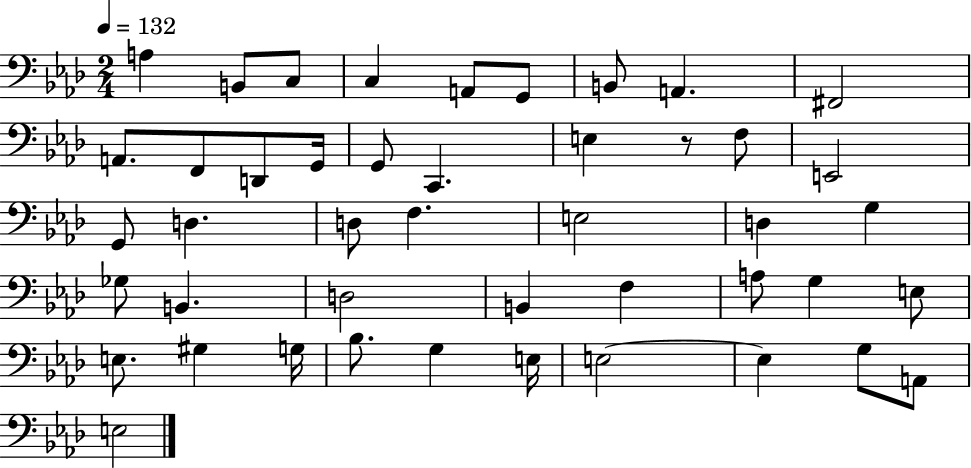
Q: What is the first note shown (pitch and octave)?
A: A3